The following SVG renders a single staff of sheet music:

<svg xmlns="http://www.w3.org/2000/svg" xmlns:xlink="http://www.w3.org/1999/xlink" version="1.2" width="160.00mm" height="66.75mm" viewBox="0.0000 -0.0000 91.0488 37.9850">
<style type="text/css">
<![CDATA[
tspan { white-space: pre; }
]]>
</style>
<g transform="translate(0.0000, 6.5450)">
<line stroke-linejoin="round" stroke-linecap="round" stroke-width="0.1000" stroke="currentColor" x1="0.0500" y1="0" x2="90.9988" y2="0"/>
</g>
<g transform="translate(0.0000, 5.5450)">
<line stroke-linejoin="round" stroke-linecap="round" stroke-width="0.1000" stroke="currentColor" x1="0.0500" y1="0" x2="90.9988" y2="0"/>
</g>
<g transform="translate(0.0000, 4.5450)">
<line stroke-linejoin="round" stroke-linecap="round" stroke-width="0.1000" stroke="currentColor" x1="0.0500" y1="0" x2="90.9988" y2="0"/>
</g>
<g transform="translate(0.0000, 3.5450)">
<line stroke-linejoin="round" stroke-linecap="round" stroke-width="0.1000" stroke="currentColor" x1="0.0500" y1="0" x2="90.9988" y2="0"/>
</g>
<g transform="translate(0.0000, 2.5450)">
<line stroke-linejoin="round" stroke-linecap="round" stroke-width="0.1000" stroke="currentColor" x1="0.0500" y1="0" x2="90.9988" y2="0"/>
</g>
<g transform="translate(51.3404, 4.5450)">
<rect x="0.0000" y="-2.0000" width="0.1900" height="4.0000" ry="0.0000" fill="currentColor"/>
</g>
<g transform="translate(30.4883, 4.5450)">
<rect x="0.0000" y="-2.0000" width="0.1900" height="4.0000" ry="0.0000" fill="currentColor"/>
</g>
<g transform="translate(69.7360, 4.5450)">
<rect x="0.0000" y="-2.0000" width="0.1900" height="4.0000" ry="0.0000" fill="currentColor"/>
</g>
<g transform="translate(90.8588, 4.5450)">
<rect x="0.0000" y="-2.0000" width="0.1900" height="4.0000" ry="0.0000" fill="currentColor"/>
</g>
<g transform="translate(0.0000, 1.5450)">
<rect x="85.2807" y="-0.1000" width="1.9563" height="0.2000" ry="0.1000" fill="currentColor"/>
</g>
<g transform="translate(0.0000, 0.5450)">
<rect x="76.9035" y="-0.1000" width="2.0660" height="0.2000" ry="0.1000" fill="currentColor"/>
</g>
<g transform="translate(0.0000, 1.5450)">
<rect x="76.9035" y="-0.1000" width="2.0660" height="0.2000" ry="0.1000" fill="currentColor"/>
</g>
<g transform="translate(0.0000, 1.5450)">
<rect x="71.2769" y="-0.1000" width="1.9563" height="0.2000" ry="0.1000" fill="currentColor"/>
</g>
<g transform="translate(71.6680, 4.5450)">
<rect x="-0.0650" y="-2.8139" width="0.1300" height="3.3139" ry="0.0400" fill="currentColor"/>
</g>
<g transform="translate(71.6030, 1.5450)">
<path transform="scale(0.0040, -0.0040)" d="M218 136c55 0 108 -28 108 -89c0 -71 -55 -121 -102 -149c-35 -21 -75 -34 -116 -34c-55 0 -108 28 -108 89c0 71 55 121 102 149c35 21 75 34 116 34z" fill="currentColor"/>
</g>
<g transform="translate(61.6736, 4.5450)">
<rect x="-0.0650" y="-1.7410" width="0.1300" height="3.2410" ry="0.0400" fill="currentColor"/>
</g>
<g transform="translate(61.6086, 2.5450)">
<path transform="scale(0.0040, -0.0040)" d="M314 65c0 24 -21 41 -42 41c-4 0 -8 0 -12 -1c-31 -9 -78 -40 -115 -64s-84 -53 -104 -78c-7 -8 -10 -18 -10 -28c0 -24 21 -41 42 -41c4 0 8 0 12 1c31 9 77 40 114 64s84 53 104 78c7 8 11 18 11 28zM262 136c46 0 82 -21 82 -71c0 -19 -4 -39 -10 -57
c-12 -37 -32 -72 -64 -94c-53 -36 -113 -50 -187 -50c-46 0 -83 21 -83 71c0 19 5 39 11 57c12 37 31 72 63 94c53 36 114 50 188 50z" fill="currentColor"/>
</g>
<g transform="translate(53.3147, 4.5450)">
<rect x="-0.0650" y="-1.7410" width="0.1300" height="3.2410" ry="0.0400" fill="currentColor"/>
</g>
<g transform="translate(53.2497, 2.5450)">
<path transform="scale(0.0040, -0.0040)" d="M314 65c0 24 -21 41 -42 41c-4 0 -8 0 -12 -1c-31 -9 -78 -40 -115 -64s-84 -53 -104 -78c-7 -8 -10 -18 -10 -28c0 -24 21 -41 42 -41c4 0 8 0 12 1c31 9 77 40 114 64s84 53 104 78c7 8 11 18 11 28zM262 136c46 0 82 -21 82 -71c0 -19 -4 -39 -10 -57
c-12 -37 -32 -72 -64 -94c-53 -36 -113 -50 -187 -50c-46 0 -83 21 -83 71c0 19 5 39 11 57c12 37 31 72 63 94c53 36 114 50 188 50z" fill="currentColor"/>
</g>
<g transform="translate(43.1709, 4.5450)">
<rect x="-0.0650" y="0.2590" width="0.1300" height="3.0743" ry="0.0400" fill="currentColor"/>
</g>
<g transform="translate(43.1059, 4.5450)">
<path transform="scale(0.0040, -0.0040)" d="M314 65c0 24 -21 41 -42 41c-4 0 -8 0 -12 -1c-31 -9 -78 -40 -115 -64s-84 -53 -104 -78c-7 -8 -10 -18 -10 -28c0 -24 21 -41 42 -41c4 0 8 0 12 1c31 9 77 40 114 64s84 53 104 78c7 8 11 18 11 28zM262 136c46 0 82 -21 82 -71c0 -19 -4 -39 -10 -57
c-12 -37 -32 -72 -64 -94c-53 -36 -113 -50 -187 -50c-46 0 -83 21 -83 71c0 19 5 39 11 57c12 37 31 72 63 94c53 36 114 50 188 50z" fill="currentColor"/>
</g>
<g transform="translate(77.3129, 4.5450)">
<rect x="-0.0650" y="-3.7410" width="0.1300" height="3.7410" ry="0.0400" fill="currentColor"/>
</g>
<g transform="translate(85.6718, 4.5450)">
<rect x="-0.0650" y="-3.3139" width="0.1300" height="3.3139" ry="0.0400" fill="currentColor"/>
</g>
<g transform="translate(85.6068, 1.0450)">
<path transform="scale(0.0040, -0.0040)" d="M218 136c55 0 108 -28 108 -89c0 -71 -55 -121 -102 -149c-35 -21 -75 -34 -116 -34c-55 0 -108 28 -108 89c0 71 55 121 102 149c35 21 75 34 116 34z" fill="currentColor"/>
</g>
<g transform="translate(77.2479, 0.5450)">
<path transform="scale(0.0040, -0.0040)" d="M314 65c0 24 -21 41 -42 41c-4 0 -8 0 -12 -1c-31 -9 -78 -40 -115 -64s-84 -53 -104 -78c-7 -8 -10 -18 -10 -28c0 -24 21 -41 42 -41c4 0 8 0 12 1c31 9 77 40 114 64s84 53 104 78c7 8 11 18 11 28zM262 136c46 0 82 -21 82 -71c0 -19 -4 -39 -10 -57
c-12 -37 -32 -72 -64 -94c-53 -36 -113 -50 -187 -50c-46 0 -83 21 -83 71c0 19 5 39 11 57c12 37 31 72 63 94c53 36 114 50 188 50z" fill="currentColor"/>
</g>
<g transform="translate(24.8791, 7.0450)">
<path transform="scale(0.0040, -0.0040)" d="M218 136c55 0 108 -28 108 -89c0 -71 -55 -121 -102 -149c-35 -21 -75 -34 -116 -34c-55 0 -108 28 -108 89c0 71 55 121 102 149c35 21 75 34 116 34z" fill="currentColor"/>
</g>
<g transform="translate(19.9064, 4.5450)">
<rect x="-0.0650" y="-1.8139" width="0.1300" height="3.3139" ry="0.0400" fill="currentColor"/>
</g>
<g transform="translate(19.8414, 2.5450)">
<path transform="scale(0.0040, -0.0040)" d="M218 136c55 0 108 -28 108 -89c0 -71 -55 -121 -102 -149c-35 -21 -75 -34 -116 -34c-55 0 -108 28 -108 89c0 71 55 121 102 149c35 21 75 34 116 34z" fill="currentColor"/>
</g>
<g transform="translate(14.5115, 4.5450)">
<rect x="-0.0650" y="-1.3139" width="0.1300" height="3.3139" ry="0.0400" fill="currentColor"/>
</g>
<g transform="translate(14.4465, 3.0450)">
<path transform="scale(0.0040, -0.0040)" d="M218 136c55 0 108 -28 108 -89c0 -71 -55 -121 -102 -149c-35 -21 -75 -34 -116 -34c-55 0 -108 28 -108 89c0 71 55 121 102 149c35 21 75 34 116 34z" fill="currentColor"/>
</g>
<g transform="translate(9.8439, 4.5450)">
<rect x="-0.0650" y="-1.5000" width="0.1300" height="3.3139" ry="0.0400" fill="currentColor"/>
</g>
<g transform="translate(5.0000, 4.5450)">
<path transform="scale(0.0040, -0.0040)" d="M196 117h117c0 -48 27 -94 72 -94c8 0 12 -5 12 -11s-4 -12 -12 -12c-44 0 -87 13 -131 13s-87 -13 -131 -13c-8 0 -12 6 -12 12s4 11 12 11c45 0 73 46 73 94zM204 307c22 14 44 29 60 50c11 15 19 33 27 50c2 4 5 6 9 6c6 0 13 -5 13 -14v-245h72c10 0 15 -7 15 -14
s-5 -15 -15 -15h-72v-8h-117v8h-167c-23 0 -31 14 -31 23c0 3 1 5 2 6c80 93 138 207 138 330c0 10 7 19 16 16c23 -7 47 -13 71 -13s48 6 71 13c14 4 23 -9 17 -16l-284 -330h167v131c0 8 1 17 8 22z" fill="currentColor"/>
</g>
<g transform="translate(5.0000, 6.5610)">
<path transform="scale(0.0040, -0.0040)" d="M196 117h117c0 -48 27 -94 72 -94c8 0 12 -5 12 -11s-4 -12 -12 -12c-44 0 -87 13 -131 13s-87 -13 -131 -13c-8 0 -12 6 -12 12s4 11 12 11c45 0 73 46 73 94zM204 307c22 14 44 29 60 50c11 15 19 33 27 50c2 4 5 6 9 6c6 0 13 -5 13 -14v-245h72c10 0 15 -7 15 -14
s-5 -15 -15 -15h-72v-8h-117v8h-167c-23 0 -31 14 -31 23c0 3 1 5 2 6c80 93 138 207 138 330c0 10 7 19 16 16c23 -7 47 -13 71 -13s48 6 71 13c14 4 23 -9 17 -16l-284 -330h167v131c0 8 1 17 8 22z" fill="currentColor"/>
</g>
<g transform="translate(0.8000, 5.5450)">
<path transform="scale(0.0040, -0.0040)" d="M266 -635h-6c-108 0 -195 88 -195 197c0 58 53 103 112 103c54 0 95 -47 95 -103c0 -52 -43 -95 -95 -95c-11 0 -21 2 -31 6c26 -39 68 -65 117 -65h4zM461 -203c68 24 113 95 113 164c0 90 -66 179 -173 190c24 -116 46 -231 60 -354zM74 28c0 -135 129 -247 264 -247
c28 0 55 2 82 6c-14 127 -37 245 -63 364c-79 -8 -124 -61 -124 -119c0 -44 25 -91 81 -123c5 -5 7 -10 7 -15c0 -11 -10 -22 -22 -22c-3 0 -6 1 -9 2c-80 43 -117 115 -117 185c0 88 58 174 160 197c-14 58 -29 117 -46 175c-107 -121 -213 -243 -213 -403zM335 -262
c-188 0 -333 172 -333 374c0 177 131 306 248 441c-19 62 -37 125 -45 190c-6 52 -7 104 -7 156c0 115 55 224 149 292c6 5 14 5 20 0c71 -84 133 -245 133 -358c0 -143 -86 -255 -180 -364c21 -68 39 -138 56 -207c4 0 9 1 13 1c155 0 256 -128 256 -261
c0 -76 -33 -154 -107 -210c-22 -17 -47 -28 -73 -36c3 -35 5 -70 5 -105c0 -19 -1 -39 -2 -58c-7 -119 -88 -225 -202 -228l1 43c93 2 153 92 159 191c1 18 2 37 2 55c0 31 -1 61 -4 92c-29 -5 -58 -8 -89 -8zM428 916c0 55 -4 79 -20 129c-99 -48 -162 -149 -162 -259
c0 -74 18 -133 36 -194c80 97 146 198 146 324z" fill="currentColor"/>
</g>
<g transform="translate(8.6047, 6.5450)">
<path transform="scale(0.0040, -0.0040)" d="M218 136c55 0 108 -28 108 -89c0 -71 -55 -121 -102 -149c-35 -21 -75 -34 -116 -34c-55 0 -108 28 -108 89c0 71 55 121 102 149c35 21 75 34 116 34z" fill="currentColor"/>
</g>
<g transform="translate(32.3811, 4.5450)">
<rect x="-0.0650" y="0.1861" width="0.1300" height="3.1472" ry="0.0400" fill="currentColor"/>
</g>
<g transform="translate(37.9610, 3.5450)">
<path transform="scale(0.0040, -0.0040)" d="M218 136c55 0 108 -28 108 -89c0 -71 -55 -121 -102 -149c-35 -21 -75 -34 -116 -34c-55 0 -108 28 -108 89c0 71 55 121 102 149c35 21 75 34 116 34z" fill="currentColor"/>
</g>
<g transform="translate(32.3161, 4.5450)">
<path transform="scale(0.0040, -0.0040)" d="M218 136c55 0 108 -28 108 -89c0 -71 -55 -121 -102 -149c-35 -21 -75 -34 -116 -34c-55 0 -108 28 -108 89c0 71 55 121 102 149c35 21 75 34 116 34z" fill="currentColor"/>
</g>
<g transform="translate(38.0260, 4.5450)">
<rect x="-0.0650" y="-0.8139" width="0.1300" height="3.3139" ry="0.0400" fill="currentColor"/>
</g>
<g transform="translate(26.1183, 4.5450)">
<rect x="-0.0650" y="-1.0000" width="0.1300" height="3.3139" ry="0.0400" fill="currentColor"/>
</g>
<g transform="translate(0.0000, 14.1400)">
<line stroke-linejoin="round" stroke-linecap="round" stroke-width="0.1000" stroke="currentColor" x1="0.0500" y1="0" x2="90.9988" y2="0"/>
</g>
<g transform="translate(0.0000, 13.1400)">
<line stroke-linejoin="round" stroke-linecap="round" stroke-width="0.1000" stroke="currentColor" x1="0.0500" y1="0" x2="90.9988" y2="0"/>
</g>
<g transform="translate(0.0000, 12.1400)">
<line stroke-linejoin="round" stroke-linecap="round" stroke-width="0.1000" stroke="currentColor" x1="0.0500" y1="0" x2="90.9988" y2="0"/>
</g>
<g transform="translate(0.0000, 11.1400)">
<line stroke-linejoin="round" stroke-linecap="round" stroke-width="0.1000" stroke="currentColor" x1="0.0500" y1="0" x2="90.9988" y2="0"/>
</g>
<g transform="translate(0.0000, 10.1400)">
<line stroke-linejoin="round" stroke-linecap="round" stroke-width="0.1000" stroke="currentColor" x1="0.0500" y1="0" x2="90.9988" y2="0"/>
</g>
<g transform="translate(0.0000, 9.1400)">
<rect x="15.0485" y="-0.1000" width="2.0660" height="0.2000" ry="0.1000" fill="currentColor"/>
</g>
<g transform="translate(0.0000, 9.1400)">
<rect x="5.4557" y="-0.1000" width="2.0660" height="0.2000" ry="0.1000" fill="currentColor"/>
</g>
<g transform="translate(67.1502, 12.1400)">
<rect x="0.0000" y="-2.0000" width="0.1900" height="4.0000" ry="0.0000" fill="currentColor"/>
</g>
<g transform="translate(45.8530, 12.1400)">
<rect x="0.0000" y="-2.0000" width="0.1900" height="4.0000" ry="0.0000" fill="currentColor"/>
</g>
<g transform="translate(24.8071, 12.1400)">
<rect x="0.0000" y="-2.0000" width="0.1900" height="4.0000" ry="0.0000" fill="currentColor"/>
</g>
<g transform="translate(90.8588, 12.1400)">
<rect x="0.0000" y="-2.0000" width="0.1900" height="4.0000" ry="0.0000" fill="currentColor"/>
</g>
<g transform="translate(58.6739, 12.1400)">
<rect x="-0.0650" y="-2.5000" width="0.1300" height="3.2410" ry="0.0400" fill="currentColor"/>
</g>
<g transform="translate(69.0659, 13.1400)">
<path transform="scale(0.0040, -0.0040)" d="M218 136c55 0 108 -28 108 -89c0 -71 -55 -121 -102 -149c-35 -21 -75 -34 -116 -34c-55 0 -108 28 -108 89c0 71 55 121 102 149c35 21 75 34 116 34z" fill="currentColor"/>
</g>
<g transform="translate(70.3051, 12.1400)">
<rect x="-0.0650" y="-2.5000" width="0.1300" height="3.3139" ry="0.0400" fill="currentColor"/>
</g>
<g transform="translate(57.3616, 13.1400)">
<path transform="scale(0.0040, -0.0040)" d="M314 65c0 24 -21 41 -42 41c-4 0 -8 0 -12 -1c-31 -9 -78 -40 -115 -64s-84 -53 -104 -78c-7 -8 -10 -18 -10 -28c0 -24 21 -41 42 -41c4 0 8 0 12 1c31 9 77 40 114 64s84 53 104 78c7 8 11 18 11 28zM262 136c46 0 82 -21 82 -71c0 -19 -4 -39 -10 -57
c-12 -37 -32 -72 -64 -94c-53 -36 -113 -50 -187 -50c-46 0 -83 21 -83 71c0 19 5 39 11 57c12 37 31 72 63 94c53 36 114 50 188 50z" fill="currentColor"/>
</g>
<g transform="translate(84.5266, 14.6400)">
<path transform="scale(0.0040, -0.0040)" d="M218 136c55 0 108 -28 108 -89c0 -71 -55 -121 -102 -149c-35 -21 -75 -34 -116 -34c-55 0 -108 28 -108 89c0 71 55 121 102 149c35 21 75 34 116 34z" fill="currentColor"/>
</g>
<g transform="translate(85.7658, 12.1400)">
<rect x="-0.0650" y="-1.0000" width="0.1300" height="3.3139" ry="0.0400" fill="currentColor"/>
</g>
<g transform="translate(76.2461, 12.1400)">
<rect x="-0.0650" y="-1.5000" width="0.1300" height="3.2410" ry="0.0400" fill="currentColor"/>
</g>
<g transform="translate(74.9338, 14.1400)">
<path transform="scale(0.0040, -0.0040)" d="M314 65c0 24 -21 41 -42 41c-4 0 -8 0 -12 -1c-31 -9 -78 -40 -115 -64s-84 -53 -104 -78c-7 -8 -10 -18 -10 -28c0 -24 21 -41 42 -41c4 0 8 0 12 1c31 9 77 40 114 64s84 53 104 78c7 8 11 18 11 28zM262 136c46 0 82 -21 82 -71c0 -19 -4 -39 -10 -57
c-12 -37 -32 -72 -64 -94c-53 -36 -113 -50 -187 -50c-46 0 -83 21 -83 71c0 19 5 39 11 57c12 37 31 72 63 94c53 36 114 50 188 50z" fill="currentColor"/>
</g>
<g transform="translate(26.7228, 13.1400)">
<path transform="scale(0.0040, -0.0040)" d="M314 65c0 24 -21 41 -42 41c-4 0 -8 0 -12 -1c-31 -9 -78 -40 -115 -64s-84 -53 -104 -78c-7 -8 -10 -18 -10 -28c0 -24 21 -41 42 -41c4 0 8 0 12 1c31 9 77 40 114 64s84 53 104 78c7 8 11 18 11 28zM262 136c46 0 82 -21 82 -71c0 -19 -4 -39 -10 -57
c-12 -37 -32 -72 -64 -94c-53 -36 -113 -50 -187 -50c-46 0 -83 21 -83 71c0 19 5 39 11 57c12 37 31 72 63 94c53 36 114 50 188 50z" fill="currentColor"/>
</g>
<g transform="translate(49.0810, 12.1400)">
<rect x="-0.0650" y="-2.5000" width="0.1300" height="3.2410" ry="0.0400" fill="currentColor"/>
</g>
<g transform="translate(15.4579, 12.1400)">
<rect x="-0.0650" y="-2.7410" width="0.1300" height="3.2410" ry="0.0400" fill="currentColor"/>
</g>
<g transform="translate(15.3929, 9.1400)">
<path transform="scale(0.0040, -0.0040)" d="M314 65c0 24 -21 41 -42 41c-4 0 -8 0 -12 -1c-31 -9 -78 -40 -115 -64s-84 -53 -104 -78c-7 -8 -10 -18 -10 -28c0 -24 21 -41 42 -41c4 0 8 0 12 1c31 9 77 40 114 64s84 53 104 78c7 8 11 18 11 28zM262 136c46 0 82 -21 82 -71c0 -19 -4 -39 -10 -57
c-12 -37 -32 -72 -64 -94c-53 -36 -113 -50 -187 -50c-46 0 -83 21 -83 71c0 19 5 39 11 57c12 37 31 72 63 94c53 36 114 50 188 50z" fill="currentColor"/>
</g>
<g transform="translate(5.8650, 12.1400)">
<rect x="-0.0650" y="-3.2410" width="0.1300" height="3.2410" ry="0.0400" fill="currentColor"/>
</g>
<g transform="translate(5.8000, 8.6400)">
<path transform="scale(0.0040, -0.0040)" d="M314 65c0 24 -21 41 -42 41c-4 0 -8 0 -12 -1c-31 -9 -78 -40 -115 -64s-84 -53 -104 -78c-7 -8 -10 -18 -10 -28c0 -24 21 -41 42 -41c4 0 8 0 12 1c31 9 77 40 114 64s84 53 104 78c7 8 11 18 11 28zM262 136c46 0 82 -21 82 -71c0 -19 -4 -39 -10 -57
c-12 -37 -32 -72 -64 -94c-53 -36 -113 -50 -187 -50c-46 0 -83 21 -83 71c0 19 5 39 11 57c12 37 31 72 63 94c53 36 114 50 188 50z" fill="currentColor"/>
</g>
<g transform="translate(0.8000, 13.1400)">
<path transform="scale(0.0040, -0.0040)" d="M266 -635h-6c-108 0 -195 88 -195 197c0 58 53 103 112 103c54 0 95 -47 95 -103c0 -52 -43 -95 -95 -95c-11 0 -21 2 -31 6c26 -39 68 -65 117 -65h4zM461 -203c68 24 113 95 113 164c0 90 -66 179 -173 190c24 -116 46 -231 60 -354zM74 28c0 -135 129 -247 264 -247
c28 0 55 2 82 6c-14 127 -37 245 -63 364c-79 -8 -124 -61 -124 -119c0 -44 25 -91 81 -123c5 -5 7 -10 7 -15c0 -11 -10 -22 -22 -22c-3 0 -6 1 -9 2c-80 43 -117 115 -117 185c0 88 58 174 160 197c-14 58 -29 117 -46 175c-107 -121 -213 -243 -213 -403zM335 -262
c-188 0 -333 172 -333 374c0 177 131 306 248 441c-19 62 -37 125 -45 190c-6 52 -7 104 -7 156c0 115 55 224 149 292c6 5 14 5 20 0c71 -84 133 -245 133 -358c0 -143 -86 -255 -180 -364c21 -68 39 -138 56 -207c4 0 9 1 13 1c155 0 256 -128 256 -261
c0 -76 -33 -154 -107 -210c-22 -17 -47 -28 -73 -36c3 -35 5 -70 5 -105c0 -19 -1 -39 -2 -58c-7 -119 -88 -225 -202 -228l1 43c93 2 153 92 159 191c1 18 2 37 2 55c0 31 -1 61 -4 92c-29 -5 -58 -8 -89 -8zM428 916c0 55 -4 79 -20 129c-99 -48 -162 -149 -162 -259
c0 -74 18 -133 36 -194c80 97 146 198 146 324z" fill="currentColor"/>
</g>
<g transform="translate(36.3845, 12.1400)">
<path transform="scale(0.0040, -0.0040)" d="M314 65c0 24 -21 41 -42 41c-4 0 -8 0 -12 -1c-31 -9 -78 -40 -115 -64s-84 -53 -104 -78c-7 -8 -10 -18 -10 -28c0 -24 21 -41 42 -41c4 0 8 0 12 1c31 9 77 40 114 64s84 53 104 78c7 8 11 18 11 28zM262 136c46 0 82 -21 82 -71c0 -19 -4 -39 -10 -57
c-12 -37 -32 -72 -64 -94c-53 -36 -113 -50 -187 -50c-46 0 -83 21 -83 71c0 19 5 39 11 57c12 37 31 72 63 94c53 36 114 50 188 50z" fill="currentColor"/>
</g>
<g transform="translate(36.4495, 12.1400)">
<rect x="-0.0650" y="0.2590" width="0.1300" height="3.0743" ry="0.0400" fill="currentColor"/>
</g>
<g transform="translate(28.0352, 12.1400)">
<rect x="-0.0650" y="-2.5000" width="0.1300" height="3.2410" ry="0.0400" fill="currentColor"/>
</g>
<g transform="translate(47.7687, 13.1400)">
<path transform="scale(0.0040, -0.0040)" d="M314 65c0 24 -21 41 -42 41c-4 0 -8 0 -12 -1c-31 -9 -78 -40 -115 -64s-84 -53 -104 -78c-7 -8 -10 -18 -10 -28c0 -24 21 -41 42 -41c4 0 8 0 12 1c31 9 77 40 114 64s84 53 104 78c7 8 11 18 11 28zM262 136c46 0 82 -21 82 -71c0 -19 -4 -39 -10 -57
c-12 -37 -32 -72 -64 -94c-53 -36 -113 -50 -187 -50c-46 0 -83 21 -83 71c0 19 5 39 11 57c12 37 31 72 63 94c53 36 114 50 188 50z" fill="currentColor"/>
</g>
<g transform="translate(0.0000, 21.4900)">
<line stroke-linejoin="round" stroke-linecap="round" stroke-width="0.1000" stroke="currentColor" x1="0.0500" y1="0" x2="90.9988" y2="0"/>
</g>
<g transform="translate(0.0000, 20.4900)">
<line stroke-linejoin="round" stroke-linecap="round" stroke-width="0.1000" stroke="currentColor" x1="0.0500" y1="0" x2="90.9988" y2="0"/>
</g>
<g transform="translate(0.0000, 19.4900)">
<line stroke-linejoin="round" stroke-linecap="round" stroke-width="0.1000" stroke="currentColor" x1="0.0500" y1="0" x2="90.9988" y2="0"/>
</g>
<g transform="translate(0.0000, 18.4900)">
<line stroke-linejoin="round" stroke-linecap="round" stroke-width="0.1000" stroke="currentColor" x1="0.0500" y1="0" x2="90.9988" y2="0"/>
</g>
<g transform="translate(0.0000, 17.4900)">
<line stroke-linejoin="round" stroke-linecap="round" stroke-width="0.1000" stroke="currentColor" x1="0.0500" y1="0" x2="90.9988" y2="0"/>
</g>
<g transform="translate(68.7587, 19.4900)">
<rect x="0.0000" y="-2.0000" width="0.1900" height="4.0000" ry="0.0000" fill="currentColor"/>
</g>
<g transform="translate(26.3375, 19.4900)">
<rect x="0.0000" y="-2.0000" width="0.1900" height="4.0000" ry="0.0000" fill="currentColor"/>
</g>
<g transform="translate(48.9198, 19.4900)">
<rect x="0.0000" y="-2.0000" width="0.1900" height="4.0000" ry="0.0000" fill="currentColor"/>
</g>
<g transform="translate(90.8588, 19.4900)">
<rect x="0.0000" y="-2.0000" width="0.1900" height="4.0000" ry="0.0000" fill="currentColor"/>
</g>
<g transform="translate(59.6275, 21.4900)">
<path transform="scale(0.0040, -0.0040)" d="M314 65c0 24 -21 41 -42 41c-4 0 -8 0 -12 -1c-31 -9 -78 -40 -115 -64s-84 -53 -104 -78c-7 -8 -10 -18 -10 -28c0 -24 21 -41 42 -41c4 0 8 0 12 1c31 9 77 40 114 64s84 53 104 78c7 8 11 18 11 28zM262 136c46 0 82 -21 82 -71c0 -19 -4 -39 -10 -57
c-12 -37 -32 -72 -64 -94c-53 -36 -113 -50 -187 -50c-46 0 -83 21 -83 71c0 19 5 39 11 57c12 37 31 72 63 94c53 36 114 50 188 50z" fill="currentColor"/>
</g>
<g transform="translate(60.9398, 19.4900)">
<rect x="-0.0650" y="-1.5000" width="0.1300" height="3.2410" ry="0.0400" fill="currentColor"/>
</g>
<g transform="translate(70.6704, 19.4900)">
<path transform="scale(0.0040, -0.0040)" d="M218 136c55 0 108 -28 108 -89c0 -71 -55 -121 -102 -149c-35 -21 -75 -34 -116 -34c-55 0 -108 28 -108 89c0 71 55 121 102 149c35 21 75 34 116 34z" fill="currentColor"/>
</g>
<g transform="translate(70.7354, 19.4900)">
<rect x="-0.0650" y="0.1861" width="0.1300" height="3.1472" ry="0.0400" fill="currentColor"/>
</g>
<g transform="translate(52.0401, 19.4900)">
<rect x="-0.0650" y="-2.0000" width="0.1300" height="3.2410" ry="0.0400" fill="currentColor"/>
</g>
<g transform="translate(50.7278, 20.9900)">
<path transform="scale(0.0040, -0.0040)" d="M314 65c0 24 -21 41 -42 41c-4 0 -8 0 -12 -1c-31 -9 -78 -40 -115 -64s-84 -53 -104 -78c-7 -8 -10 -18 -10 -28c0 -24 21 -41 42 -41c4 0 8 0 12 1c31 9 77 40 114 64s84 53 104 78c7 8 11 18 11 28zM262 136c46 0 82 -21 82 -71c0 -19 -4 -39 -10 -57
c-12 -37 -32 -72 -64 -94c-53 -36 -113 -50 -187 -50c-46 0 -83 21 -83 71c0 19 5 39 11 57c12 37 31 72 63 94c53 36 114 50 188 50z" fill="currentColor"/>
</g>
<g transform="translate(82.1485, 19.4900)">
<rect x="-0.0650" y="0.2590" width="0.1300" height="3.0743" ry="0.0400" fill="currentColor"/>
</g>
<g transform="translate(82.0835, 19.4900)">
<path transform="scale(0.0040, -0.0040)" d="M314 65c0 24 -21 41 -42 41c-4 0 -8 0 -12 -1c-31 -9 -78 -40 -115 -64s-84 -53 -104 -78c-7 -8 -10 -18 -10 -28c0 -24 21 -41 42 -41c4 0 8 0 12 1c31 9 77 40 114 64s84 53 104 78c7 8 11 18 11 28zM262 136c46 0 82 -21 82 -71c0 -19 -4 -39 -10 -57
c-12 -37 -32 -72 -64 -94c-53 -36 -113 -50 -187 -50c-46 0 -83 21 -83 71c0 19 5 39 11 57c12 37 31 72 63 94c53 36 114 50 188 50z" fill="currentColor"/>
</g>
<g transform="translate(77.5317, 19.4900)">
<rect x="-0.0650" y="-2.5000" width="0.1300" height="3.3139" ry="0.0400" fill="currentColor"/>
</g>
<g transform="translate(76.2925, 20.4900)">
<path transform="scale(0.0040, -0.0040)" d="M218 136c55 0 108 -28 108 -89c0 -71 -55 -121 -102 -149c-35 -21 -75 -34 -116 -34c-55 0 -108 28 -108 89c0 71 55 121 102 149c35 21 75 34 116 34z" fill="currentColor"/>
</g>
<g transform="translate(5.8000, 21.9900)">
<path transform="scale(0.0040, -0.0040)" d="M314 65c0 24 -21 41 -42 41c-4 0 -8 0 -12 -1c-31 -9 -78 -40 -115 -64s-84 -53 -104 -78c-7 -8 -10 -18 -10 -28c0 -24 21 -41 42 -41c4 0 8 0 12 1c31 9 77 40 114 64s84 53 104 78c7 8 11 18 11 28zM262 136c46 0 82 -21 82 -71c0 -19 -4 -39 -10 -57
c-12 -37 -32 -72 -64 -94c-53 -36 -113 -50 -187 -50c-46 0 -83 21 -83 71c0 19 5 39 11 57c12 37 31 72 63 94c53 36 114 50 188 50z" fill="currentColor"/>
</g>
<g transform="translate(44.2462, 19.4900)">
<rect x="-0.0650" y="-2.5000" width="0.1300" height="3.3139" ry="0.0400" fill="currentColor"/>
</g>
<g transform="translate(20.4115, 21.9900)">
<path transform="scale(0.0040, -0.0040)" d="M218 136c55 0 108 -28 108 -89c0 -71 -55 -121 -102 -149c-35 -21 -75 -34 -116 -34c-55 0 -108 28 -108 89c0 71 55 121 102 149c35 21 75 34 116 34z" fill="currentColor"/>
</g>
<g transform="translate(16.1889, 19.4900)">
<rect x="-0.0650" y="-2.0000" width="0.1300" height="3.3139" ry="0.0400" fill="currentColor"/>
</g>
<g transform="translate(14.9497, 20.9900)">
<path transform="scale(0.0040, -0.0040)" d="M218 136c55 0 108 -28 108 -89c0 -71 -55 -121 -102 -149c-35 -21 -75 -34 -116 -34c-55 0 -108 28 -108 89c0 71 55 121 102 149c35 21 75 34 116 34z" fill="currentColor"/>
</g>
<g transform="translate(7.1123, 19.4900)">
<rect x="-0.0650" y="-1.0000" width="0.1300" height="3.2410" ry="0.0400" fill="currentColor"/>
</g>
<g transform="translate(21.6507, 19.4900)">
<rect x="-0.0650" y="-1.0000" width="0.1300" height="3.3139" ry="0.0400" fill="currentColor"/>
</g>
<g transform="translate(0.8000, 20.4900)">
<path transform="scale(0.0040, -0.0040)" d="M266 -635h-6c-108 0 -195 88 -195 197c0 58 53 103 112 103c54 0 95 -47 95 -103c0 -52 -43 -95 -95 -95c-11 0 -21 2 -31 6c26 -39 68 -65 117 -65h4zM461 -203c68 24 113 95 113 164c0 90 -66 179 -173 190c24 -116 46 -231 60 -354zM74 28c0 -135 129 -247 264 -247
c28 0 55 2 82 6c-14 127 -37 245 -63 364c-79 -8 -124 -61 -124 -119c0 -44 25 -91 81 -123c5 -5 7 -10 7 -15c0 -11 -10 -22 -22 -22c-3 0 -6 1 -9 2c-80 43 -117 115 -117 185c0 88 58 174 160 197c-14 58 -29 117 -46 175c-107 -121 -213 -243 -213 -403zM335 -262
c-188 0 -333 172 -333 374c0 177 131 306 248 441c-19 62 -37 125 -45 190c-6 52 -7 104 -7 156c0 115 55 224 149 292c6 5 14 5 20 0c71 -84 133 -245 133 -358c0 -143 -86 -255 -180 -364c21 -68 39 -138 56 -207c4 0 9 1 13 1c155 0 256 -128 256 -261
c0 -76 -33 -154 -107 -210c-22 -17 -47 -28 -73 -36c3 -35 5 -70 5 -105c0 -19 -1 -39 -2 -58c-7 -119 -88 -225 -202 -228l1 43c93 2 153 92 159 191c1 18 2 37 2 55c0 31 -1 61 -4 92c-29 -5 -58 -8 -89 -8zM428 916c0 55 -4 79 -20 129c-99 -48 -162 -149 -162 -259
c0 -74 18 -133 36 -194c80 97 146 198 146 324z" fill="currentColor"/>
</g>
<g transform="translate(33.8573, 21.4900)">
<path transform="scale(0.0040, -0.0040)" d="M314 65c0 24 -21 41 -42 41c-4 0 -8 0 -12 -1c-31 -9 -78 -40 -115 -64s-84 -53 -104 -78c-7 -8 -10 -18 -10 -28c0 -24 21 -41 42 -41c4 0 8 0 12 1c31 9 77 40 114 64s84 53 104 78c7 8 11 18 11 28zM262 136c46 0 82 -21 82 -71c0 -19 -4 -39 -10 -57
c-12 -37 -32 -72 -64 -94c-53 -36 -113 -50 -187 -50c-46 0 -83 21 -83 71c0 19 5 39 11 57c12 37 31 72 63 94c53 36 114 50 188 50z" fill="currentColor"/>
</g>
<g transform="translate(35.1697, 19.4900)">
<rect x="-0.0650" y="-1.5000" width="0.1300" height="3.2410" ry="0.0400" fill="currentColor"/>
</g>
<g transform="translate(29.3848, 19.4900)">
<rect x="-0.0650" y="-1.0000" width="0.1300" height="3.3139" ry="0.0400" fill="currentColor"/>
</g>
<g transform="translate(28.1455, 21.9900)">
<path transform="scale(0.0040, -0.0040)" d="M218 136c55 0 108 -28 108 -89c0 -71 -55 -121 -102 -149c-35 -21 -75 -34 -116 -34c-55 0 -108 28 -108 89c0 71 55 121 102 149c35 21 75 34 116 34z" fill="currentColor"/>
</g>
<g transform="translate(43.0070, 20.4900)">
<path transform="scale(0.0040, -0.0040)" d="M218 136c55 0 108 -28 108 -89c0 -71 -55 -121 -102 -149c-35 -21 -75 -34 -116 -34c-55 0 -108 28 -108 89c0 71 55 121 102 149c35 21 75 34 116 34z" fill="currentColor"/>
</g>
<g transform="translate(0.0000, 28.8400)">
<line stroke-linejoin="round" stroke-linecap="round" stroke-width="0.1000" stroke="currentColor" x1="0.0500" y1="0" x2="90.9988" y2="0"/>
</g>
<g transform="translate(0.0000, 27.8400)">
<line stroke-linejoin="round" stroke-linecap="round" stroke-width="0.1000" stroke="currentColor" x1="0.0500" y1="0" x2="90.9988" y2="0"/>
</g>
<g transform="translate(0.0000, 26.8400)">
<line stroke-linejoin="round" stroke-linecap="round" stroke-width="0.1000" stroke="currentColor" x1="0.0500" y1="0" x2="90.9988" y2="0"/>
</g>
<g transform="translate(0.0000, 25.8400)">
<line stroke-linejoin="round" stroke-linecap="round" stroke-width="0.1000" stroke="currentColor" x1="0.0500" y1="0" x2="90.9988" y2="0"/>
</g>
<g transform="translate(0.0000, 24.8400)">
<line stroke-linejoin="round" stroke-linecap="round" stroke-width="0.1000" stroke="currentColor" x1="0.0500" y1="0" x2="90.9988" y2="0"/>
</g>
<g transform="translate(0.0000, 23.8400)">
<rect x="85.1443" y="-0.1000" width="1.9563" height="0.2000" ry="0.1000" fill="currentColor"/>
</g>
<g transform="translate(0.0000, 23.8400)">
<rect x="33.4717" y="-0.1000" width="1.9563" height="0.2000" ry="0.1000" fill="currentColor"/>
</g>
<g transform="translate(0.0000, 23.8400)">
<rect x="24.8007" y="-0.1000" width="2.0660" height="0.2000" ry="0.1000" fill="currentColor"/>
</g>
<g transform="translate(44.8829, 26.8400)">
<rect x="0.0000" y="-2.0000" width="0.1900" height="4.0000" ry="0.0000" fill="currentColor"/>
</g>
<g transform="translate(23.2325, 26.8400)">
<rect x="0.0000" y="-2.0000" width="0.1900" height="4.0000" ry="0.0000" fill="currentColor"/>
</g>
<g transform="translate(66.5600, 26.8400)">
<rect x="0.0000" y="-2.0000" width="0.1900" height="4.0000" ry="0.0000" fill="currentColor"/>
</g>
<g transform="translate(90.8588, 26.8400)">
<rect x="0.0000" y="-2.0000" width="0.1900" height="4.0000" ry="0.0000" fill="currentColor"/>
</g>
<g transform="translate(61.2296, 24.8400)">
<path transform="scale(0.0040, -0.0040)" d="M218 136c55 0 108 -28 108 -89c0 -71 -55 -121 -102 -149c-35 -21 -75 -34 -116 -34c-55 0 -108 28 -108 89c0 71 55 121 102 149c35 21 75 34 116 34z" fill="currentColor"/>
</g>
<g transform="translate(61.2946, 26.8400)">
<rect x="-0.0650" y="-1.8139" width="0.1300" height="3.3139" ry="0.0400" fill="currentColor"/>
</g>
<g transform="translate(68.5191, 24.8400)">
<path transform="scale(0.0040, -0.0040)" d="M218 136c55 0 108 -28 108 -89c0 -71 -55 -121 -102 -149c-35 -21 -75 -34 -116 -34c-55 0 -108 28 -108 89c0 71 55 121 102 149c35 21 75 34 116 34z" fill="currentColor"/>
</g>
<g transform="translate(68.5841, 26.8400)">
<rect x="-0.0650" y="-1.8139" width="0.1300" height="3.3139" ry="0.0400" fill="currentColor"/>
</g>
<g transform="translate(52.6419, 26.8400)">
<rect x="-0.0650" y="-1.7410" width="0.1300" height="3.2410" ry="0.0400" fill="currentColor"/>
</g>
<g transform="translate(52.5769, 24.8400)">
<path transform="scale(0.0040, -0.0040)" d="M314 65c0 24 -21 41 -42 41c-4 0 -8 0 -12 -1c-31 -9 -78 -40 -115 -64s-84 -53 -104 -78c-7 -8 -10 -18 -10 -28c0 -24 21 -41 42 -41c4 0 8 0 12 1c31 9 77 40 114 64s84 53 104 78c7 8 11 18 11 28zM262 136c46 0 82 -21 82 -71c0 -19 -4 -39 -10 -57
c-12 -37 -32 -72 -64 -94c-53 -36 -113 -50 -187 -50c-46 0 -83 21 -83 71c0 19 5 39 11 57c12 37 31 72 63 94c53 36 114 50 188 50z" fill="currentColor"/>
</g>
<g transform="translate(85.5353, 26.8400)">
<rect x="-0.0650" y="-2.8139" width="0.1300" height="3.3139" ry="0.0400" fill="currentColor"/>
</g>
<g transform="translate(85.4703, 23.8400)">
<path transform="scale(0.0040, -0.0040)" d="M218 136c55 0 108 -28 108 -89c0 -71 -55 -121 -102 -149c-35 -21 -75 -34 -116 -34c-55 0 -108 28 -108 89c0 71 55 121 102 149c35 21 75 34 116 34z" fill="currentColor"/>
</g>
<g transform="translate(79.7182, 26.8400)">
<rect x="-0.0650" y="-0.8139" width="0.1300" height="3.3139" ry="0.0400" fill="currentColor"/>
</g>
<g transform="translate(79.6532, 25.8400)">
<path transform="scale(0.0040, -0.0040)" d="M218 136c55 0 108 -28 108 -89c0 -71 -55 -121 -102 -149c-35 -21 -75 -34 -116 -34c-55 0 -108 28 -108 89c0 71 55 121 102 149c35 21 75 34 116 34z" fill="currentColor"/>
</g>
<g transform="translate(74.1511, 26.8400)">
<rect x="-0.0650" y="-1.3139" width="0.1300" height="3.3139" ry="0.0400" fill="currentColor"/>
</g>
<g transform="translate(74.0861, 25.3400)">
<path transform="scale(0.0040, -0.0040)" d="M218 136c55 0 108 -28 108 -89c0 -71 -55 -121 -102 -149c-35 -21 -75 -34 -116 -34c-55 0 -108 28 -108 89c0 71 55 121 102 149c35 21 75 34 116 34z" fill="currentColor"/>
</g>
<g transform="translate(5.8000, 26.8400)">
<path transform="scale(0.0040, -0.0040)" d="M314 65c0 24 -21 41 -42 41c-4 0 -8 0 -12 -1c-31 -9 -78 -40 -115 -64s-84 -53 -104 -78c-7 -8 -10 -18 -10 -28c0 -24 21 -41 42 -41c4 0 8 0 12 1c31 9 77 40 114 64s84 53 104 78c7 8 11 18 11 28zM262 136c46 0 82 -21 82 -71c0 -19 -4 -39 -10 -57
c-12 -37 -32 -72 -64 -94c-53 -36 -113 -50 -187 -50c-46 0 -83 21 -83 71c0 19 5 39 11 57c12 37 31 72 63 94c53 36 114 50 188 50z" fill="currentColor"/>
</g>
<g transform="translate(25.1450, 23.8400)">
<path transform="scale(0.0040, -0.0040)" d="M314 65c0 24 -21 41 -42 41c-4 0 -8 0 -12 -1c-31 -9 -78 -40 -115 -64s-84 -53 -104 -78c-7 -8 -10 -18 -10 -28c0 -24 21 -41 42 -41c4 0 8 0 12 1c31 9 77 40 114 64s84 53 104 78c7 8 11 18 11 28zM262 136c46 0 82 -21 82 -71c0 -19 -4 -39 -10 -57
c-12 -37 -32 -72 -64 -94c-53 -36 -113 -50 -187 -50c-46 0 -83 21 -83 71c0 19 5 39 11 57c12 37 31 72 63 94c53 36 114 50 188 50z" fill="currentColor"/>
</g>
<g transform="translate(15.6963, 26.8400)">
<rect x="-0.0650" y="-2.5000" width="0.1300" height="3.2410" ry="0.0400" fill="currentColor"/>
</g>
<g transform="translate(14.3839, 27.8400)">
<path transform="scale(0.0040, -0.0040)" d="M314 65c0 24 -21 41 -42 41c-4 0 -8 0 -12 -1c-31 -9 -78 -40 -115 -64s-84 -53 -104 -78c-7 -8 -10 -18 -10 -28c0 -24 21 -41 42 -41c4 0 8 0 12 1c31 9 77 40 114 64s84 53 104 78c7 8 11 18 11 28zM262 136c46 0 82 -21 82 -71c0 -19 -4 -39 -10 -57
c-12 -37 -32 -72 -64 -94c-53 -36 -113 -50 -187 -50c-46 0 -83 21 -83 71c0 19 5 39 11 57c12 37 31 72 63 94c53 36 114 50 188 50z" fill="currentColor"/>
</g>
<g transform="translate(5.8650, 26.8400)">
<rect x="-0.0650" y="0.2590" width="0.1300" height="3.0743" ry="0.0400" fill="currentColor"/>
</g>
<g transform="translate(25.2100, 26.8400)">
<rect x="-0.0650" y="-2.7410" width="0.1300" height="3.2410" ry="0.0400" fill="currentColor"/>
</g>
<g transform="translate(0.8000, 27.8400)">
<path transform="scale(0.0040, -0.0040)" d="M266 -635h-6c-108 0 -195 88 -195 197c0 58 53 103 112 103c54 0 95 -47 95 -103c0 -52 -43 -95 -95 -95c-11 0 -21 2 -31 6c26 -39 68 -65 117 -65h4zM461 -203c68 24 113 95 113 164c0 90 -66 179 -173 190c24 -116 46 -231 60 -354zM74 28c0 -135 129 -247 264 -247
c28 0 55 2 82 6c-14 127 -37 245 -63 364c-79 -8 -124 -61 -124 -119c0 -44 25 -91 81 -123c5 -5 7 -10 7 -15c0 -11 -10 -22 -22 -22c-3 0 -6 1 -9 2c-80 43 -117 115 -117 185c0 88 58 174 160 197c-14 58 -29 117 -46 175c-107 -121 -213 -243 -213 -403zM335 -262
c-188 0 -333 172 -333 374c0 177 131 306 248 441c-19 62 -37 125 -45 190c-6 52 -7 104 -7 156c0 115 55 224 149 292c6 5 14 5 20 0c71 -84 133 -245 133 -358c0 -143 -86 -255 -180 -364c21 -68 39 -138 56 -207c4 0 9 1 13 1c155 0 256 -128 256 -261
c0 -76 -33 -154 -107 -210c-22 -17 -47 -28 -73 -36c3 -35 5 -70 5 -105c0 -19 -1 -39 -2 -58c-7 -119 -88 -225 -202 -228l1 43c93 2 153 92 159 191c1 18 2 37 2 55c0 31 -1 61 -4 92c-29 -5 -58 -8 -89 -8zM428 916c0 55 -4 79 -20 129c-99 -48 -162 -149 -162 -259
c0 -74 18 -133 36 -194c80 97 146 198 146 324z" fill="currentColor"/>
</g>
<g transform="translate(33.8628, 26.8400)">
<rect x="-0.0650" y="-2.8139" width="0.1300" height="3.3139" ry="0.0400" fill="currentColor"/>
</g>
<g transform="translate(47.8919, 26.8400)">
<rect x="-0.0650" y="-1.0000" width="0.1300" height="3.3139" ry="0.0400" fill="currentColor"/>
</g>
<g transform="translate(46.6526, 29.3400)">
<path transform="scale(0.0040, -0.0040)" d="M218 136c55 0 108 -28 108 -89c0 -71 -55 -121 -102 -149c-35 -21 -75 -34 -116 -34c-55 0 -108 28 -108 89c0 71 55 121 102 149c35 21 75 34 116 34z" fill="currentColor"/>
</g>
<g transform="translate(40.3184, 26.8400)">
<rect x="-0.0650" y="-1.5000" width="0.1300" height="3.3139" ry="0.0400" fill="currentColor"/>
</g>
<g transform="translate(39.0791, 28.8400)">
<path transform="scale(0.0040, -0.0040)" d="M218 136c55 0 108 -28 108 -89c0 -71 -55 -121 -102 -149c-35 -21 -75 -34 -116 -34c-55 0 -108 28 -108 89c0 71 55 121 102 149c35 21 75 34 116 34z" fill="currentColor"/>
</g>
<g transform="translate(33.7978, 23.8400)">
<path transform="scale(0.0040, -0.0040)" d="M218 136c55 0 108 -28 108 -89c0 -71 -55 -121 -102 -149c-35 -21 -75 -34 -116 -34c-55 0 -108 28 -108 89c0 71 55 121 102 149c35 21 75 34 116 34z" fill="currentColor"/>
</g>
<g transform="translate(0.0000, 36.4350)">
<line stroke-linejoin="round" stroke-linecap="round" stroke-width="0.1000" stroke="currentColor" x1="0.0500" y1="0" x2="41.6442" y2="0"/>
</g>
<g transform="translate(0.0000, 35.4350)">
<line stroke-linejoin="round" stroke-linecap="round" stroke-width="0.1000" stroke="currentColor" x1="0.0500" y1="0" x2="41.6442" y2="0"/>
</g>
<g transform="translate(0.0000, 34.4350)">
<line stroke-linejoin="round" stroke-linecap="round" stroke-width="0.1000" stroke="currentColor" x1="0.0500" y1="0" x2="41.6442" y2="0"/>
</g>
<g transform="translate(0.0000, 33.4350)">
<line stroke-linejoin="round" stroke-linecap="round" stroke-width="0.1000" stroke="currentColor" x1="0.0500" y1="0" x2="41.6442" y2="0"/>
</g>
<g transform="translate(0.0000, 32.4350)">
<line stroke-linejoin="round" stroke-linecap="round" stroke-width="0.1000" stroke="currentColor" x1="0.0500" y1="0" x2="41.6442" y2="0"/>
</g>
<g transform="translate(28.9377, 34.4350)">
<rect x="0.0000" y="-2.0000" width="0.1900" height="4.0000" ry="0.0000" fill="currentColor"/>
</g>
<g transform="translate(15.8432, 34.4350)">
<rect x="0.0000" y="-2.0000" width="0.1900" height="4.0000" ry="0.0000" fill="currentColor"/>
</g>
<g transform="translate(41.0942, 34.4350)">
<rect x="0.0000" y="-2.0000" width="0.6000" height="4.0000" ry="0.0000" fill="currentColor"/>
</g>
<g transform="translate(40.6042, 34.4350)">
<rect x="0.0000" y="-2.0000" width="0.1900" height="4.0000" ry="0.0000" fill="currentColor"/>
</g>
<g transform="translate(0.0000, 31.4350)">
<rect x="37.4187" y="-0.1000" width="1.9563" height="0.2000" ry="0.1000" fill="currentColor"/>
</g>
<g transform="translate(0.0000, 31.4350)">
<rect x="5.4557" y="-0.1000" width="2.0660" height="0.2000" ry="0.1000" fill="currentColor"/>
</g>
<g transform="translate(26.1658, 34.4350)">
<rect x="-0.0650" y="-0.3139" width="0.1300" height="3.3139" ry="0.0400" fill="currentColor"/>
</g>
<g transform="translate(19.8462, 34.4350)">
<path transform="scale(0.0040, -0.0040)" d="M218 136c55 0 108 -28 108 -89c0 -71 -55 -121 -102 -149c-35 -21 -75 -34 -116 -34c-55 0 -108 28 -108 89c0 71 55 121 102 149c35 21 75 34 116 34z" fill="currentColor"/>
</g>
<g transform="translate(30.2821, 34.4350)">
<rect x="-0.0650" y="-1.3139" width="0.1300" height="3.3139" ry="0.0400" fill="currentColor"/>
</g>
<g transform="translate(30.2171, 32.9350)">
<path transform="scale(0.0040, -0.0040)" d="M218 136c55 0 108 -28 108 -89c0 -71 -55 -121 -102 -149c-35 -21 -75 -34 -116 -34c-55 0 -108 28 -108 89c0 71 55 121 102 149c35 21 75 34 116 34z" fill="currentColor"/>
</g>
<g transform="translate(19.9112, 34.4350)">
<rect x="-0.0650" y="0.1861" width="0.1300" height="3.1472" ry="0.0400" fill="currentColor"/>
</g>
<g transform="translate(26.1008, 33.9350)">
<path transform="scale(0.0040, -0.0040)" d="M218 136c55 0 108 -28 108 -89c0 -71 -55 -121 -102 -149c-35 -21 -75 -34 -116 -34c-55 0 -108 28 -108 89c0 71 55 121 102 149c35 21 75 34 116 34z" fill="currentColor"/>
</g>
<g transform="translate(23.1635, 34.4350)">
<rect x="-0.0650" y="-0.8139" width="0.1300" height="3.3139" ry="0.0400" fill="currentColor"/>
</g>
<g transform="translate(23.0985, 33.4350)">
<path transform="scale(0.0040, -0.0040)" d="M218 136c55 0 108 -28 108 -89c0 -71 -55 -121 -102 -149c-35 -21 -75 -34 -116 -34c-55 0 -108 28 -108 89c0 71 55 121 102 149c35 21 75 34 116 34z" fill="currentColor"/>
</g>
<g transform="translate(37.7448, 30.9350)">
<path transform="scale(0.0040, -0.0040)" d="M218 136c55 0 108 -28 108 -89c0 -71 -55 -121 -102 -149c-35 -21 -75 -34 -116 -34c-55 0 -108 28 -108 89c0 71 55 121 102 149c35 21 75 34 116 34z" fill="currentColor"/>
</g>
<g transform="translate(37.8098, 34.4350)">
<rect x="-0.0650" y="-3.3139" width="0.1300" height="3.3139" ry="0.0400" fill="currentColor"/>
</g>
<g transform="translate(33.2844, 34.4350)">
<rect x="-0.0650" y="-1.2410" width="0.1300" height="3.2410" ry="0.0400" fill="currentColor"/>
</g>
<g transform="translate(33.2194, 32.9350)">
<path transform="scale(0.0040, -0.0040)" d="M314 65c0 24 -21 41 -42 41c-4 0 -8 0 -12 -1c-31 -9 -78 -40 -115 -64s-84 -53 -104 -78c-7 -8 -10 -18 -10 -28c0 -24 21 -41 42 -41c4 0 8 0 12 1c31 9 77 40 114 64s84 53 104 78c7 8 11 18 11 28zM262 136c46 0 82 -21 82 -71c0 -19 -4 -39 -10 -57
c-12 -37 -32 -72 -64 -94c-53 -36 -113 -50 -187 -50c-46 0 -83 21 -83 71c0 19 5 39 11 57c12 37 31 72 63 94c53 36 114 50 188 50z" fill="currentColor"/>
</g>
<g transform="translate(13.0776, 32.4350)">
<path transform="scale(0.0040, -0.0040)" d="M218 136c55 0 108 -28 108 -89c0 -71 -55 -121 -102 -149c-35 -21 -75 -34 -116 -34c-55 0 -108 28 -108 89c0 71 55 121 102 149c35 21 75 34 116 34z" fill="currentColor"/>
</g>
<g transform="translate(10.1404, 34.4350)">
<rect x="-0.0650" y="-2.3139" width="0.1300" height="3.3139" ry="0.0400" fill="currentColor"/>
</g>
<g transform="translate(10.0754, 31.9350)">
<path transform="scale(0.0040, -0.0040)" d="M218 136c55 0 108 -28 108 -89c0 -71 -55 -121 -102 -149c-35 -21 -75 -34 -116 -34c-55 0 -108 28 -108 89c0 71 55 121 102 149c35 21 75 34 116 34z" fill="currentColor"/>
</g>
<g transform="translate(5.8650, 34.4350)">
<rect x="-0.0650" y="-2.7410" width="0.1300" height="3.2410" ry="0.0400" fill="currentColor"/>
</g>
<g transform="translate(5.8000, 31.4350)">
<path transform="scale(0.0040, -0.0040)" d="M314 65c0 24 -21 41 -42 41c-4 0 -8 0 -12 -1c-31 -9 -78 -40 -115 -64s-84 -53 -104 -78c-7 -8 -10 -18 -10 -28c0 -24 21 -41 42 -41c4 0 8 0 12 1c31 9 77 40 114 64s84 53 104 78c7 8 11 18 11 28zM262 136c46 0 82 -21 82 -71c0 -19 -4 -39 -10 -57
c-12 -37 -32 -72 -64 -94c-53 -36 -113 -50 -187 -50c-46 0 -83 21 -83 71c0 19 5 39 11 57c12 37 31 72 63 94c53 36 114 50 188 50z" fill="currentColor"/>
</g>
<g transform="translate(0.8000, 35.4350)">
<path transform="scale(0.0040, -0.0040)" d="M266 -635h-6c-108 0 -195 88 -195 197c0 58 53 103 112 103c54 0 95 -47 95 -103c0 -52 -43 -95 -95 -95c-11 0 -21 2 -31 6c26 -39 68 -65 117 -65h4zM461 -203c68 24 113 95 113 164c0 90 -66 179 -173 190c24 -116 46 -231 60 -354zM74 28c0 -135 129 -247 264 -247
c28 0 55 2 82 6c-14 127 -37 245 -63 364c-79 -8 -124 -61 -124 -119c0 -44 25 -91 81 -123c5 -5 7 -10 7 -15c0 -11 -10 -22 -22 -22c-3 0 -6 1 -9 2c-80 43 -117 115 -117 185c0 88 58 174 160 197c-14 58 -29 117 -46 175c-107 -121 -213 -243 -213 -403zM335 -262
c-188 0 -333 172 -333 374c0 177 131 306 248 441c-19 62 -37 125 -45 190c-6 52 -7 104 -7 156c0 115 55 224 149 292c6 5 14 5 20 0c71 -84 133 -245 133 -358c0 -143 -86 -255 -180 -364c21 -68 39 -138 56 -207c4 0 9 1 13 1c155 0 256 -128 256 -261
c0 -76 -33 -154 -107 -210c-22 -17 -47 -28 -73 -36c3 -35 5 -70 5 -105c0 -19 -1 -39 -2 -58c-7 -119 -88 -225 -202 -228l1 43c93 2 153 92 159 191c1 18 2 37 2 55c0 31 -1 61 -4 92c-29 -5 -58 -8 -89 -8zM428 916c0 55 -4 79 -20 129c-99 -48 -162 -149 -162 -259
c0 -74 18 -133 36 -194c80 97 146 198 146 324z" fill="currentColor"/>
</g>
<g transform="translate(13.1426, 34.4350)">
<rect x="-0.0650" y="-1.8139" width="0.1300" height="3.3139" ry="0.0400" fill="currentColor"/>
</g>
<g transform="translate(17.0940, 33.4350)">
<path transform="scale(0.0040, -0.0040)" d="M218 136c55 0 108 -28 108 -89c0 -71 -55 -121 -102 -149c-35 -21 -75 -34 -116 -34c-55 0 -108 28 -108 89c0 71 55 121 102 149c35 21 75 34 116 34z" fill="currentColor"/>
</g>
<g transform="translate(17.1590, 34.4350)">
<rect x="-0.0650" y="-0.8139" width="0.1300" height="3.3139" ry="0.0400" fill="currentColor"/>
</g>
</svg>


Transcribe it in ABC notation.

X:1
T:
M:4/4
L:1/8
K:C
E2 e2 f2 D2 | B2 d2 B4 | f4 f4 | a2 c'4 b2 |
b4 a4 | G4 B4 | G4 G4 | G2 E4 D2 |
D4 F2 D2 | D2 E4 G2 | F4 E4 | B2 G2 B4 |
B4 G4 | a4 a2 E2 | D2 f4 f2 | f2 e2 d2 a2 |
a4 g2 f2 | d2 B2 d2 c2 | e2 e4 b2 |]